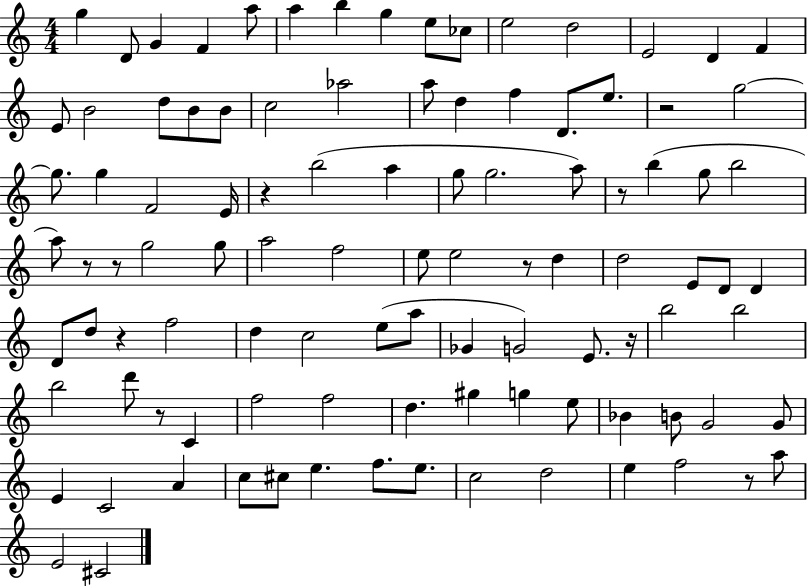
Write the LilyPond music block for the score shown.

{
  \clef treble
  \numericTimeSignature
  \time 4/4
  \key c \major
  g''4 d'8 g'4 f'4 a''8 | a''4 b''4 g''4 e''8 ces''8 | e''2 d''2 | e'2 d'4 f'4 | \break e'8 b'2 d''8 b'8 b'8 | c''2 aes''2 | a''8 d''4 f''4 d'8. e''8. | r2 g''2~ | \break g''8. g''4 f'2 e'16 | r4 b''2( a''4 | g''8 g''2. a''8) | r8 b''4( g''8 b''2 | \break a''8) r8 r8 g''2 g''8 | a''2 f''2 | e''8 e''2 r8 d''4 | d''2 e'8 d'8 d'4 | \break d'8 d''8 r4 f''2 | d''4 c''2 e''8( a''8 | ges'4 g'2) e'8. r16 | b''2 b''2 | \break b''2 d'''8 r8 c'4 | f''2 f''2 | d''4. gis''4 g''4 e''8 | bes'4 b'8 g'2 g'8 | \break e'4 c'2 a'4 | c''8 cis''8 e''4. f''8. e''8. | c''2 d''2 | e''4 f''2 r8 a''8 | \break e'2 cis'2 | \bar "|."
}